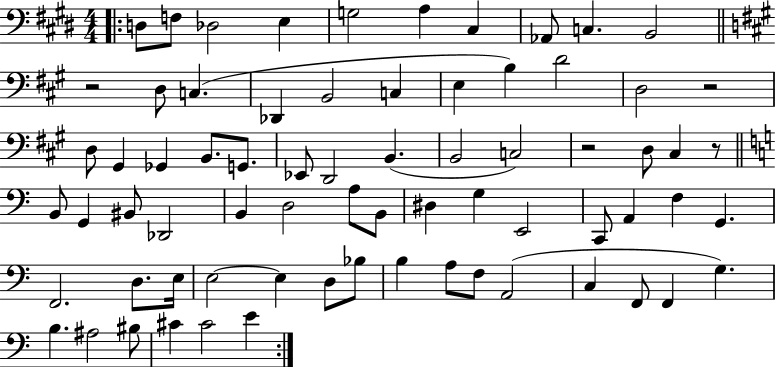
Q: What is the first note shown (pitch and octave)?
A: D3